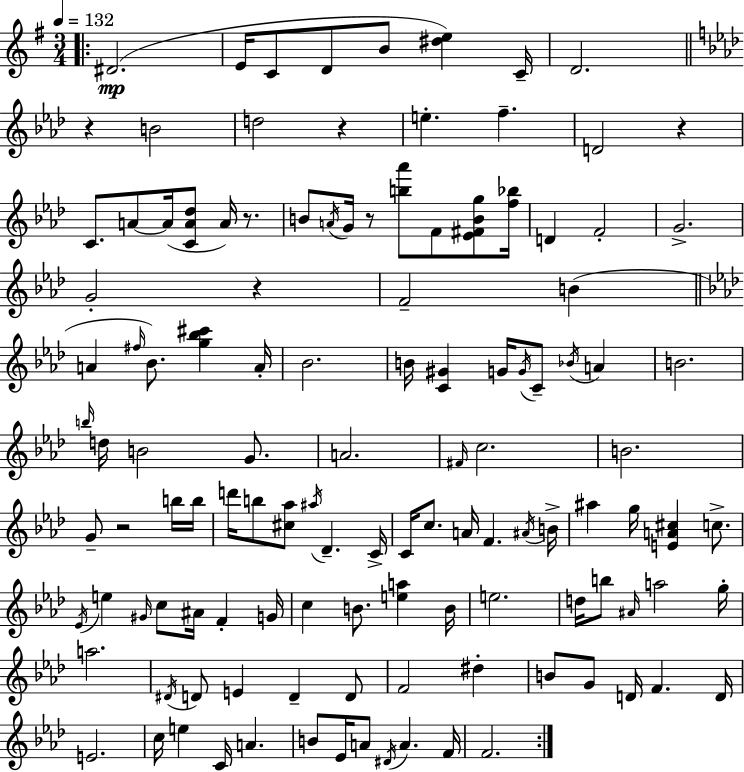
{
  \clef treble
  \numericTimeSignature
  \time 3/4
  \key e \minor
  \tempo 4 = 132
  \repeat volta 2 { \bar ".|:" dis'2.(\mp | e'16 c'8 d'8 b'8 <dis'' e''>4) c'16-- | d'2. | \bar "||" \break \key aes \major r4 b'2 | d''2 r4 | e''4.-. f''4.-- | d'2 r4 | \break c'8. a'8~ a'16( <c' a' des''>8 a'16) r8. | b'8 \acciaccatura { a'16 } g'16 r8 <b'' aes'''>8 f'8 <ees' fis' b' g''>8 <f'' bes''>16 | d'4 f'2-. | g'2.-> | \break g'2-. r4 | f'2-- b'4( | \bar "||" \break \key aes \major a'4 \grace { fis''16 }) bes'8. <g'' bes'' cis'''>4 a'16-. | bes'2. | b'16 <c' gis'>4 g'16 \acciaccatura { g'16 } c'8-- \acciaccatura { bes'16 } a'4 | b'2. | \break \grace { b''16 } d''16 b'2 g'8. | a'2. | \grace { fis'16 } c''2. | b'2. | \break g'8-- r2 b''16 b''16 | d'''16 b''8 <cis'' aes''>8 \acciaccatura { ais''16 } des'4.-- c'16-> | c'16 c''8. a'16 f'4. \acciaccatura { ais'16 } b'16-> | ais''4 g''16 <e' a' cis''>4 c''8.-> | \break \acciaccatura { ees'16 } e''4 \grace { gis'16 } c''8 ais'16 f'4-. g'16 | c''4 b'8. <e'' a''>4 b'16 | e''2. | d''16 b''8 \grace { ais'16 } a''2 g''16-. | \break a''2. | \acciaccatura { dis'16 } d'8 e'4 d'4-- d'8 | f'2 dis''4-. | b'8 g'8 d'16 f'4. d'16 | \break e'2. | c''16 e''4 c'16 a'4. | b'8 ees'16 a'8 \acciaccatura { dis'16 } a'4. f'16 | f'2. | \break }
}